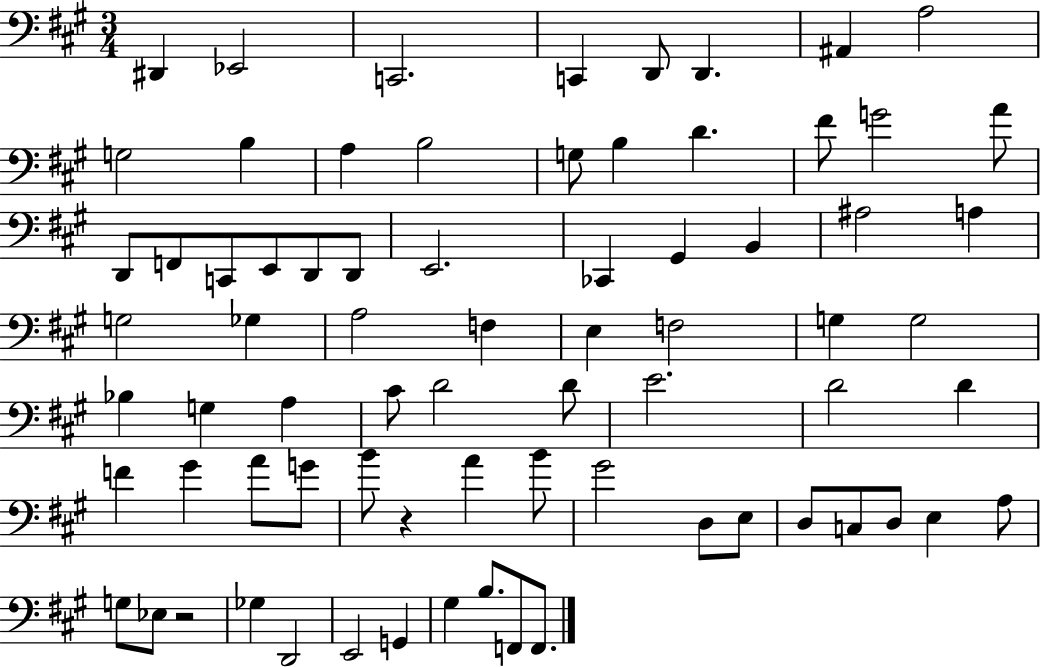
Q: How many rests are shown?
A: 2